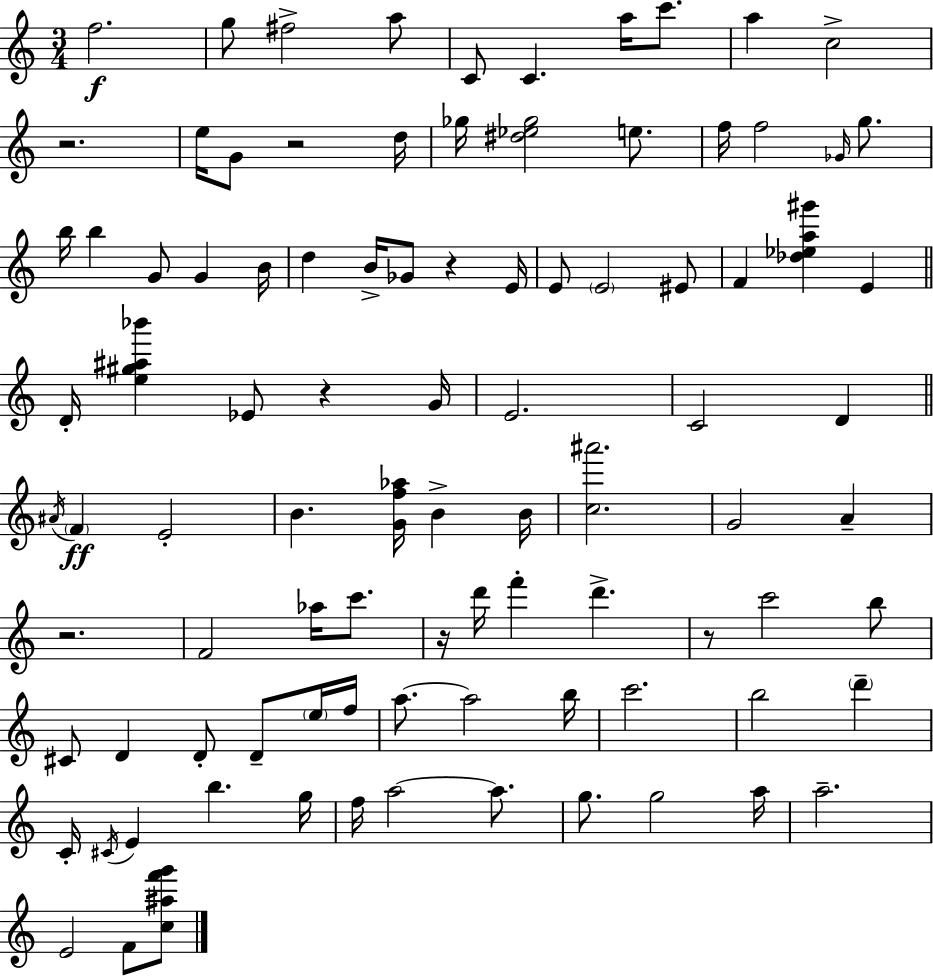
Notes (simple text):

F5/h. G5/e F#5/h A5/e C4/e C4/q. A5/s C6/e. A5/q C5/h R/h. E5/s G4/e R/h D5/s Gb5/s [D#5,Eb5,Gb5]/h E5/e. F5/s F5/h {Gb4/s} G5/e. B5/s B5/q G4/e G4/q B4/s D5/q B4/s Gb4/e R/q E4/s E4/e E4/h E#4/e F4/q [Db5,Eb5,A5,G#6]/q E4/q D4/s [E5,G#5,A#5,Bb6]/q Eb4/e R/q G4/s E4/h. C4/h D4/q {A#4/s} F4/q E4/h B4/q. [G4,F5,Ab5]/s B4/q B4/s [C5,A#6]/h. G4/h A4/q R/h. F4/h Ab5/s C6/e. R/s D6/s F6/q D6/q. R/e C6/h B5/e C#4/e D4/q D4/e D4/e E5/s F5/s A5/e. A5/h B5/s C6/h. B5/h D6/q C4/s {C#4/s} E4/q B5/q. G5/s F5/s A5/h A5/e. G5/e. G5/h A5/s A5/h. E4/h F4/e [C5,A#5,F6,G6]/e